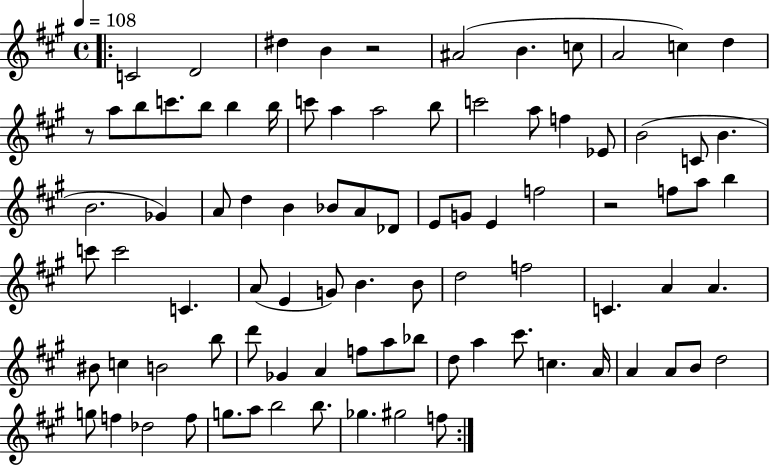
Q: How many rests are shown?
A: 3